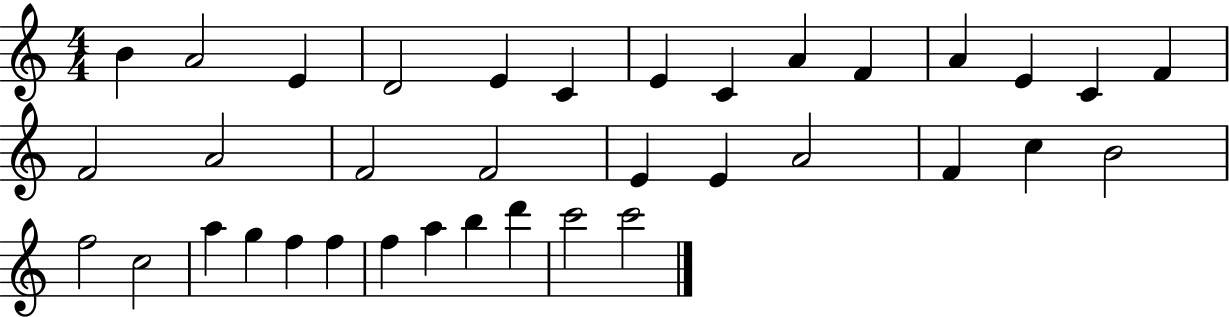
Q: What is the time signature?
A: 4/4